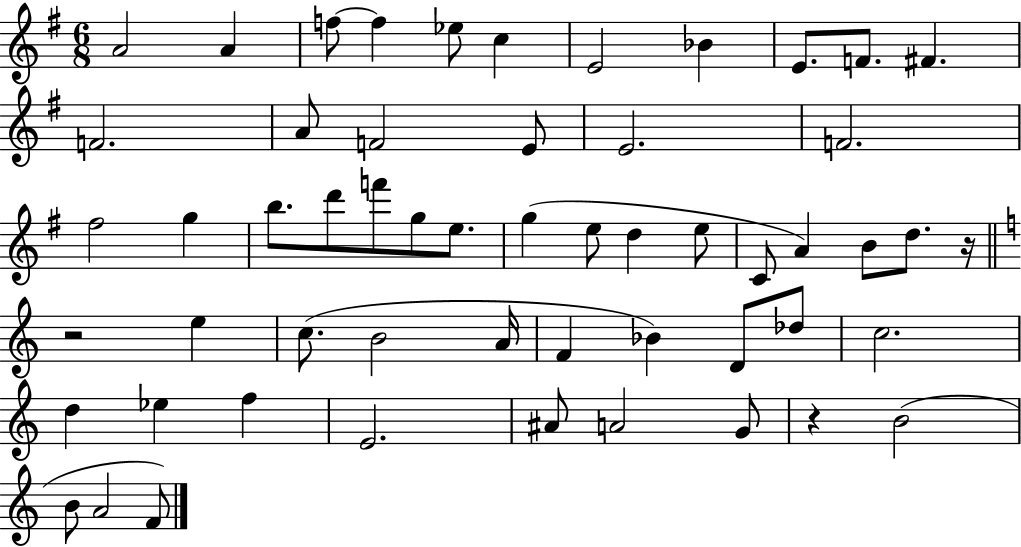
A4/h A4/q F5/e F5/q Eb5/e C5/q E4/h Bb4/q E4/e. F4/e. F#4/q. F4/h. A4/e F4/h E4/e E4/h. F4/h. F#5/h G5/q B5/e. D6/e F6/e G5/e E5/e. G5/q E5/e D5/q E5/e C4/e A4/q B4/e D5/e. R/s R/h E5/q C5/e. B4/h A4/s F4/q Bb4/q D4/e Db5/e C5/h. D5/q Eb5/q F5/q E4/h. A#4/e A4/h G4/e R/q B4/h B4/e A4/h F4/e